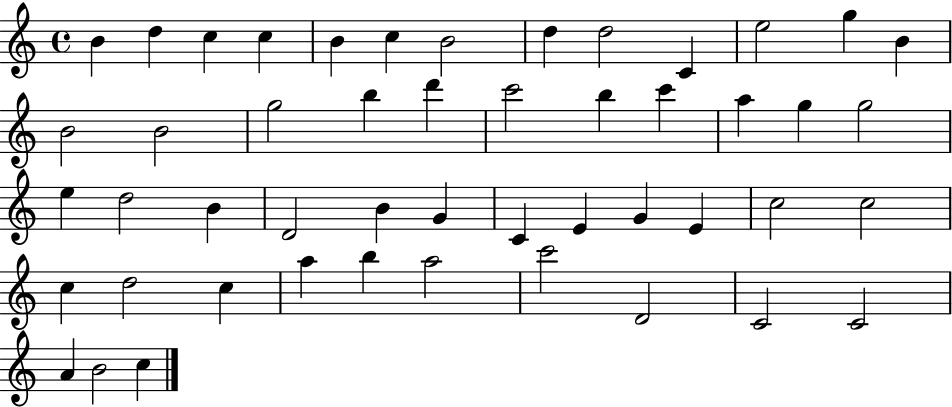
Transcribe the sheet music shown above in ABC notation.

X:1
T:
M:C
L:1/8
K:C
B2 d2 c2 c2 | B2 c2 B4 | d2 d4 C2 | e4 g2 B2 |
B4 B4 | g4 b2 d'2 | c'4 b2 c'2 | a2 g2 g4 |
e2 d4 B2 | D4 B2 G2 | C2 E2 G2 E2 | c4 c4 |
c2 d4 c2 | a2 b2 a4 | c'4 D4 | C4 C4 |
A2 B4 c2 |]